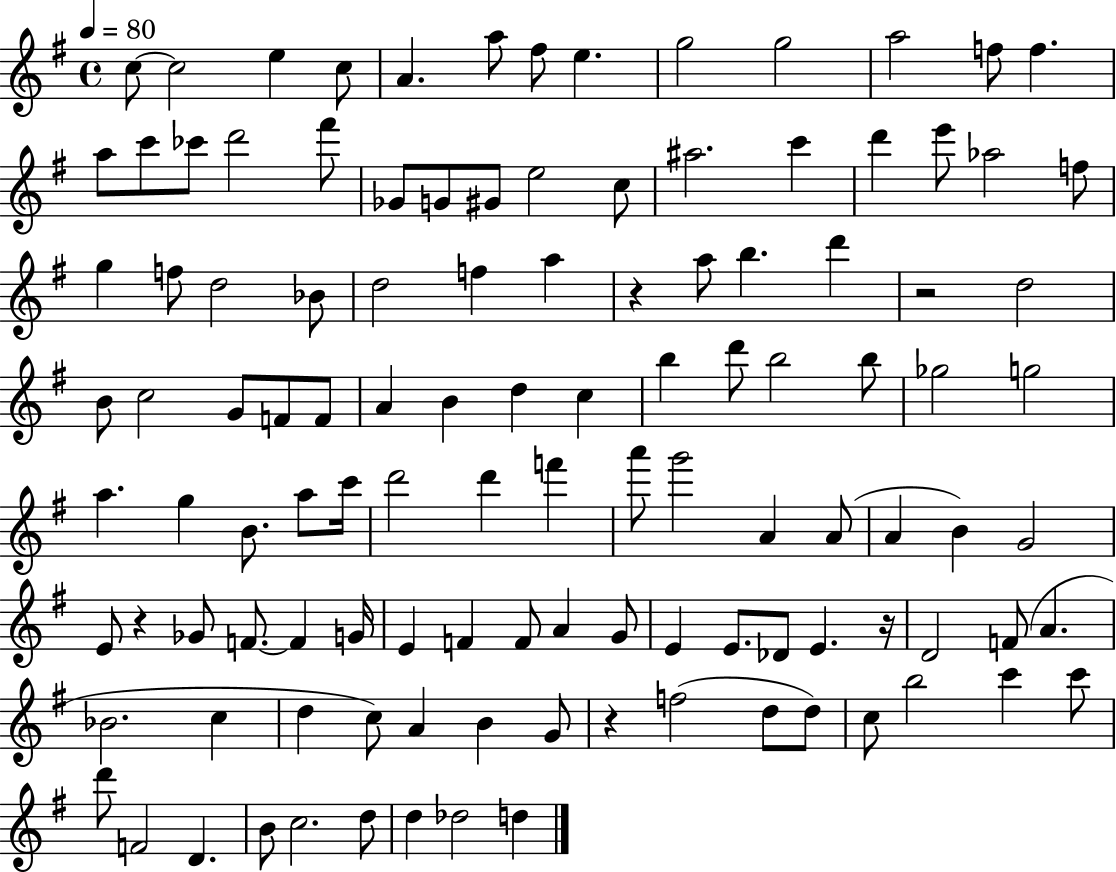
C5/e C5/h E5/q C5/e A4/q. A5/e F#5/e E5/q. G5/h G5/h A5/h F5/e F5/q. A5/e C6/e Cb6/e D6/h F#6/e Gb4/e G4/e G#4/e E5/h C5/e A#5/h. C6/q D6/q E6/e Ab5/h F5/e G5/q F5/e D5/h Bb4/e D5/h F5/q A5/q R/q A5/e B5/q. D6/q R/h D5/h B4/e C5/h G4/e F4/e F4/e A4/q B4/q D5/q C5/q B5/q D6/e B5/h B5/e Gb5/h G5/h A5/q. G5/q B4/e. A5/e C6/s D6/h D6/q F6/q A6/e G6/h A4/q A4/e A4/q B4/q G4/h E4/e R/q Gb4/e F4/e. F4/q G4/s E4/q F4/q F4/e A4/q G4/e E4/q E4/e. Db4/e E4/q. R/s D4/h F4/e A4/q. Bb4/h. C5/q D5/q C5/e A4/q B4/q G4/e R/q F5/h D5/e D5/e C5/e B5/h C6/q C6/e D6/e F4/h D4/q. B4/e C5/h. D5/e D5/q Db5/h D5/q